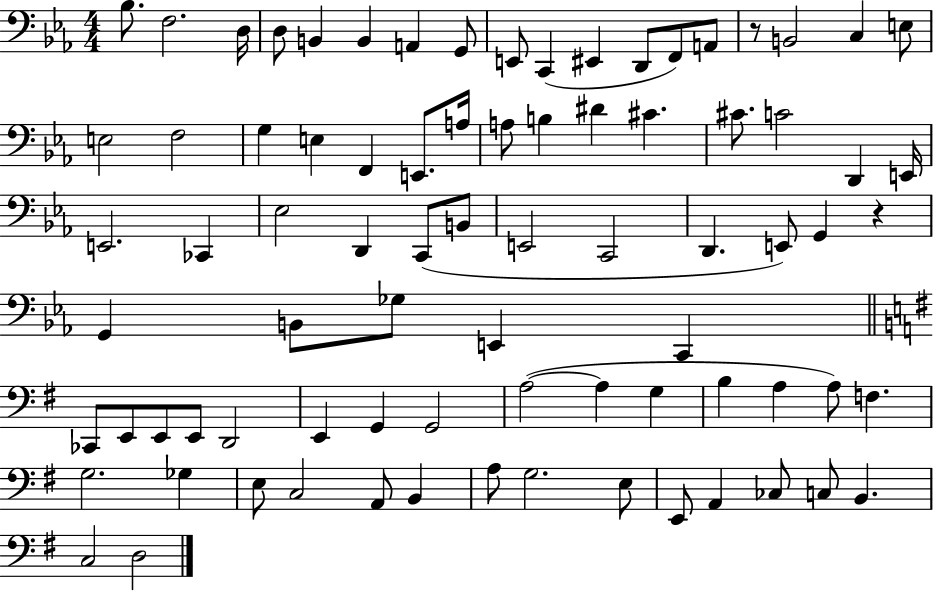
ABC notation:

X:1
T:
M:4/4
L:1/8
K:Eb clef=bass
B,3/2 F,6 D,/2 | D, =B,,2 =B,,2 =A,,2 G,, | =E,, (C,,2 ^E,,2 D,, F,,) =A,, | z =B,,4 C,2 =E, |
=E,4 F,4 | G,2 =E,2 F,,2 =E,,3/2 =A,/2 | =A, =B,2 ^D2 ^C3 | ^C3/2 =C4 D,,2 =E,,/2 |
=E,,6 _C,,2 | E,4 D,,2 (C,, =B,, | =E,,4 C,,4 | D,,3 =E,,) G,,2 z2 |
G,,2 =B,, _G, =E,,2 C,,2 ||
K:Em clef=bass
_C,, E,, E,, E,, D,,4 | E,,2 G,,2 G,,4 | (A,4- A,2 G,2 | B,2 A,2 A,) =F,3 |
G,6 _G,2 | E, C,4 A,, B,,2 | A, G,6 E, | E,, A,,2 _C, =C, B,,3 |
C,4 D,4 |]